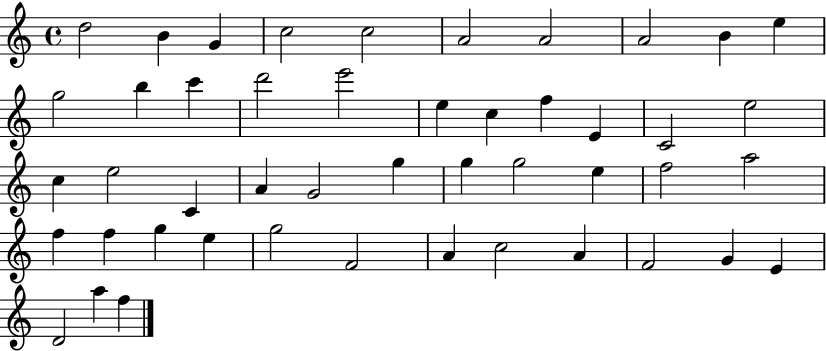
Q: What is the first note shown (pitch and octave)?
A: D5